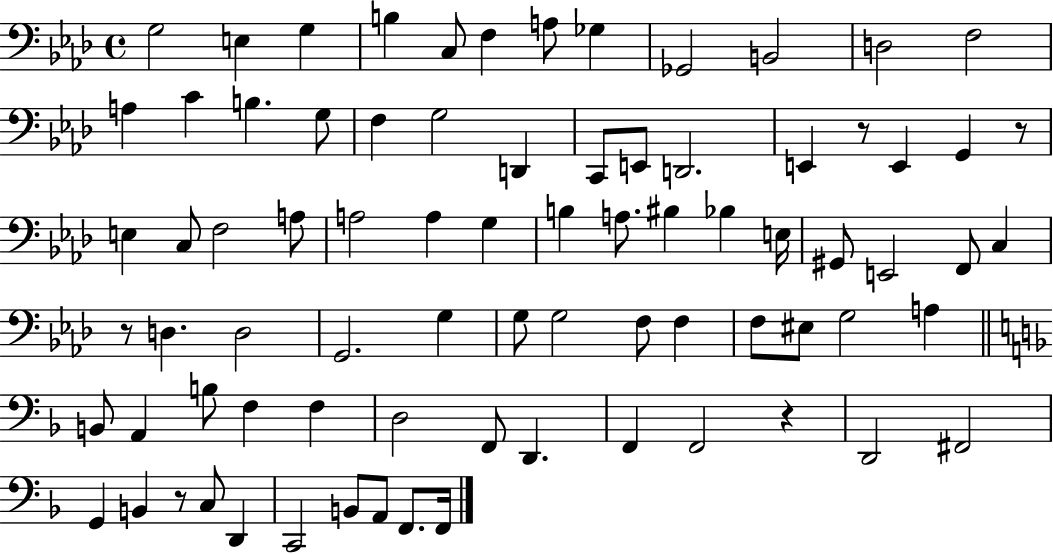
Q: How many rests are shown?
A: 5